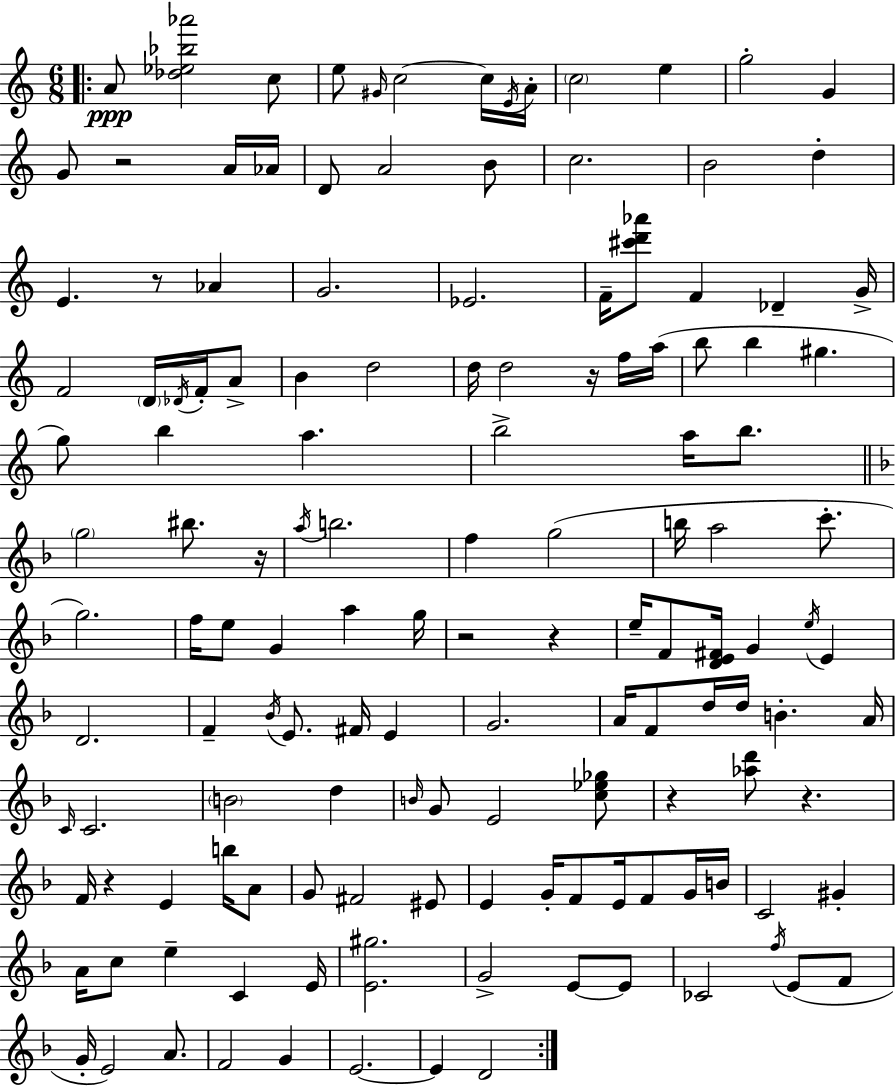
X:1
T:
M:6/8
L:1/8
K:C
|: !ppp!A [_d_e_b_a']4 c | e {^G/2} c4- c/2 {/E/2} .A/2 | c4 e2 | .g4 G2 |
G z4 A/2 _A/2 | D A4 B | c6 | B4 .d2 |
E3 z _A2 | G6 | _E6 | !tenuto!F/2 [^c'd'_a'] F2 !tenuto!_D2 !accent!G/2 |
F4 D/2 {/_D/2} .F/2 !accent!A | B2 d4 | d/2 d4 z/2 f/2 (a/2 | b b2 ^g3 |
g) b2 a3 | !accent!b4 a/2 b3/2 ||
K:F
g4 ^b3/2 z/2 | {/a/2} =b6 | f2 (g4 | =b/2 a4 .c'3/2 |
g6) | f/2 e G2 a2 g/2 | z4 z2 | !tenuto!e/2 F [DE^F]/2 G2 {/e/2} E2 |
D6 | !tenuto!F2 {/B/2} E3/2 ^F/2 E2 | G6 | A/2 F d/2 d/2 .=B3 A/2 |
{C/2} C6 | =B4 d2 | {=B/2} G E4 [c_e_g] | z2 [_ad'] z3 |
F/2 z2 E2 =b/2 A | G ^F4 ^E | E2 .G/2 F E/2 F G/2 =B/2 | C4 .^G2 |
A/2 c !tenuto!e2 C2 E/2 | [E^g]6 | !accent!G4 E- E | _C4 {/f/2} (E F |
.G/2 E4) A3/2 | F4 G2 | E6- | E2 D4 :|